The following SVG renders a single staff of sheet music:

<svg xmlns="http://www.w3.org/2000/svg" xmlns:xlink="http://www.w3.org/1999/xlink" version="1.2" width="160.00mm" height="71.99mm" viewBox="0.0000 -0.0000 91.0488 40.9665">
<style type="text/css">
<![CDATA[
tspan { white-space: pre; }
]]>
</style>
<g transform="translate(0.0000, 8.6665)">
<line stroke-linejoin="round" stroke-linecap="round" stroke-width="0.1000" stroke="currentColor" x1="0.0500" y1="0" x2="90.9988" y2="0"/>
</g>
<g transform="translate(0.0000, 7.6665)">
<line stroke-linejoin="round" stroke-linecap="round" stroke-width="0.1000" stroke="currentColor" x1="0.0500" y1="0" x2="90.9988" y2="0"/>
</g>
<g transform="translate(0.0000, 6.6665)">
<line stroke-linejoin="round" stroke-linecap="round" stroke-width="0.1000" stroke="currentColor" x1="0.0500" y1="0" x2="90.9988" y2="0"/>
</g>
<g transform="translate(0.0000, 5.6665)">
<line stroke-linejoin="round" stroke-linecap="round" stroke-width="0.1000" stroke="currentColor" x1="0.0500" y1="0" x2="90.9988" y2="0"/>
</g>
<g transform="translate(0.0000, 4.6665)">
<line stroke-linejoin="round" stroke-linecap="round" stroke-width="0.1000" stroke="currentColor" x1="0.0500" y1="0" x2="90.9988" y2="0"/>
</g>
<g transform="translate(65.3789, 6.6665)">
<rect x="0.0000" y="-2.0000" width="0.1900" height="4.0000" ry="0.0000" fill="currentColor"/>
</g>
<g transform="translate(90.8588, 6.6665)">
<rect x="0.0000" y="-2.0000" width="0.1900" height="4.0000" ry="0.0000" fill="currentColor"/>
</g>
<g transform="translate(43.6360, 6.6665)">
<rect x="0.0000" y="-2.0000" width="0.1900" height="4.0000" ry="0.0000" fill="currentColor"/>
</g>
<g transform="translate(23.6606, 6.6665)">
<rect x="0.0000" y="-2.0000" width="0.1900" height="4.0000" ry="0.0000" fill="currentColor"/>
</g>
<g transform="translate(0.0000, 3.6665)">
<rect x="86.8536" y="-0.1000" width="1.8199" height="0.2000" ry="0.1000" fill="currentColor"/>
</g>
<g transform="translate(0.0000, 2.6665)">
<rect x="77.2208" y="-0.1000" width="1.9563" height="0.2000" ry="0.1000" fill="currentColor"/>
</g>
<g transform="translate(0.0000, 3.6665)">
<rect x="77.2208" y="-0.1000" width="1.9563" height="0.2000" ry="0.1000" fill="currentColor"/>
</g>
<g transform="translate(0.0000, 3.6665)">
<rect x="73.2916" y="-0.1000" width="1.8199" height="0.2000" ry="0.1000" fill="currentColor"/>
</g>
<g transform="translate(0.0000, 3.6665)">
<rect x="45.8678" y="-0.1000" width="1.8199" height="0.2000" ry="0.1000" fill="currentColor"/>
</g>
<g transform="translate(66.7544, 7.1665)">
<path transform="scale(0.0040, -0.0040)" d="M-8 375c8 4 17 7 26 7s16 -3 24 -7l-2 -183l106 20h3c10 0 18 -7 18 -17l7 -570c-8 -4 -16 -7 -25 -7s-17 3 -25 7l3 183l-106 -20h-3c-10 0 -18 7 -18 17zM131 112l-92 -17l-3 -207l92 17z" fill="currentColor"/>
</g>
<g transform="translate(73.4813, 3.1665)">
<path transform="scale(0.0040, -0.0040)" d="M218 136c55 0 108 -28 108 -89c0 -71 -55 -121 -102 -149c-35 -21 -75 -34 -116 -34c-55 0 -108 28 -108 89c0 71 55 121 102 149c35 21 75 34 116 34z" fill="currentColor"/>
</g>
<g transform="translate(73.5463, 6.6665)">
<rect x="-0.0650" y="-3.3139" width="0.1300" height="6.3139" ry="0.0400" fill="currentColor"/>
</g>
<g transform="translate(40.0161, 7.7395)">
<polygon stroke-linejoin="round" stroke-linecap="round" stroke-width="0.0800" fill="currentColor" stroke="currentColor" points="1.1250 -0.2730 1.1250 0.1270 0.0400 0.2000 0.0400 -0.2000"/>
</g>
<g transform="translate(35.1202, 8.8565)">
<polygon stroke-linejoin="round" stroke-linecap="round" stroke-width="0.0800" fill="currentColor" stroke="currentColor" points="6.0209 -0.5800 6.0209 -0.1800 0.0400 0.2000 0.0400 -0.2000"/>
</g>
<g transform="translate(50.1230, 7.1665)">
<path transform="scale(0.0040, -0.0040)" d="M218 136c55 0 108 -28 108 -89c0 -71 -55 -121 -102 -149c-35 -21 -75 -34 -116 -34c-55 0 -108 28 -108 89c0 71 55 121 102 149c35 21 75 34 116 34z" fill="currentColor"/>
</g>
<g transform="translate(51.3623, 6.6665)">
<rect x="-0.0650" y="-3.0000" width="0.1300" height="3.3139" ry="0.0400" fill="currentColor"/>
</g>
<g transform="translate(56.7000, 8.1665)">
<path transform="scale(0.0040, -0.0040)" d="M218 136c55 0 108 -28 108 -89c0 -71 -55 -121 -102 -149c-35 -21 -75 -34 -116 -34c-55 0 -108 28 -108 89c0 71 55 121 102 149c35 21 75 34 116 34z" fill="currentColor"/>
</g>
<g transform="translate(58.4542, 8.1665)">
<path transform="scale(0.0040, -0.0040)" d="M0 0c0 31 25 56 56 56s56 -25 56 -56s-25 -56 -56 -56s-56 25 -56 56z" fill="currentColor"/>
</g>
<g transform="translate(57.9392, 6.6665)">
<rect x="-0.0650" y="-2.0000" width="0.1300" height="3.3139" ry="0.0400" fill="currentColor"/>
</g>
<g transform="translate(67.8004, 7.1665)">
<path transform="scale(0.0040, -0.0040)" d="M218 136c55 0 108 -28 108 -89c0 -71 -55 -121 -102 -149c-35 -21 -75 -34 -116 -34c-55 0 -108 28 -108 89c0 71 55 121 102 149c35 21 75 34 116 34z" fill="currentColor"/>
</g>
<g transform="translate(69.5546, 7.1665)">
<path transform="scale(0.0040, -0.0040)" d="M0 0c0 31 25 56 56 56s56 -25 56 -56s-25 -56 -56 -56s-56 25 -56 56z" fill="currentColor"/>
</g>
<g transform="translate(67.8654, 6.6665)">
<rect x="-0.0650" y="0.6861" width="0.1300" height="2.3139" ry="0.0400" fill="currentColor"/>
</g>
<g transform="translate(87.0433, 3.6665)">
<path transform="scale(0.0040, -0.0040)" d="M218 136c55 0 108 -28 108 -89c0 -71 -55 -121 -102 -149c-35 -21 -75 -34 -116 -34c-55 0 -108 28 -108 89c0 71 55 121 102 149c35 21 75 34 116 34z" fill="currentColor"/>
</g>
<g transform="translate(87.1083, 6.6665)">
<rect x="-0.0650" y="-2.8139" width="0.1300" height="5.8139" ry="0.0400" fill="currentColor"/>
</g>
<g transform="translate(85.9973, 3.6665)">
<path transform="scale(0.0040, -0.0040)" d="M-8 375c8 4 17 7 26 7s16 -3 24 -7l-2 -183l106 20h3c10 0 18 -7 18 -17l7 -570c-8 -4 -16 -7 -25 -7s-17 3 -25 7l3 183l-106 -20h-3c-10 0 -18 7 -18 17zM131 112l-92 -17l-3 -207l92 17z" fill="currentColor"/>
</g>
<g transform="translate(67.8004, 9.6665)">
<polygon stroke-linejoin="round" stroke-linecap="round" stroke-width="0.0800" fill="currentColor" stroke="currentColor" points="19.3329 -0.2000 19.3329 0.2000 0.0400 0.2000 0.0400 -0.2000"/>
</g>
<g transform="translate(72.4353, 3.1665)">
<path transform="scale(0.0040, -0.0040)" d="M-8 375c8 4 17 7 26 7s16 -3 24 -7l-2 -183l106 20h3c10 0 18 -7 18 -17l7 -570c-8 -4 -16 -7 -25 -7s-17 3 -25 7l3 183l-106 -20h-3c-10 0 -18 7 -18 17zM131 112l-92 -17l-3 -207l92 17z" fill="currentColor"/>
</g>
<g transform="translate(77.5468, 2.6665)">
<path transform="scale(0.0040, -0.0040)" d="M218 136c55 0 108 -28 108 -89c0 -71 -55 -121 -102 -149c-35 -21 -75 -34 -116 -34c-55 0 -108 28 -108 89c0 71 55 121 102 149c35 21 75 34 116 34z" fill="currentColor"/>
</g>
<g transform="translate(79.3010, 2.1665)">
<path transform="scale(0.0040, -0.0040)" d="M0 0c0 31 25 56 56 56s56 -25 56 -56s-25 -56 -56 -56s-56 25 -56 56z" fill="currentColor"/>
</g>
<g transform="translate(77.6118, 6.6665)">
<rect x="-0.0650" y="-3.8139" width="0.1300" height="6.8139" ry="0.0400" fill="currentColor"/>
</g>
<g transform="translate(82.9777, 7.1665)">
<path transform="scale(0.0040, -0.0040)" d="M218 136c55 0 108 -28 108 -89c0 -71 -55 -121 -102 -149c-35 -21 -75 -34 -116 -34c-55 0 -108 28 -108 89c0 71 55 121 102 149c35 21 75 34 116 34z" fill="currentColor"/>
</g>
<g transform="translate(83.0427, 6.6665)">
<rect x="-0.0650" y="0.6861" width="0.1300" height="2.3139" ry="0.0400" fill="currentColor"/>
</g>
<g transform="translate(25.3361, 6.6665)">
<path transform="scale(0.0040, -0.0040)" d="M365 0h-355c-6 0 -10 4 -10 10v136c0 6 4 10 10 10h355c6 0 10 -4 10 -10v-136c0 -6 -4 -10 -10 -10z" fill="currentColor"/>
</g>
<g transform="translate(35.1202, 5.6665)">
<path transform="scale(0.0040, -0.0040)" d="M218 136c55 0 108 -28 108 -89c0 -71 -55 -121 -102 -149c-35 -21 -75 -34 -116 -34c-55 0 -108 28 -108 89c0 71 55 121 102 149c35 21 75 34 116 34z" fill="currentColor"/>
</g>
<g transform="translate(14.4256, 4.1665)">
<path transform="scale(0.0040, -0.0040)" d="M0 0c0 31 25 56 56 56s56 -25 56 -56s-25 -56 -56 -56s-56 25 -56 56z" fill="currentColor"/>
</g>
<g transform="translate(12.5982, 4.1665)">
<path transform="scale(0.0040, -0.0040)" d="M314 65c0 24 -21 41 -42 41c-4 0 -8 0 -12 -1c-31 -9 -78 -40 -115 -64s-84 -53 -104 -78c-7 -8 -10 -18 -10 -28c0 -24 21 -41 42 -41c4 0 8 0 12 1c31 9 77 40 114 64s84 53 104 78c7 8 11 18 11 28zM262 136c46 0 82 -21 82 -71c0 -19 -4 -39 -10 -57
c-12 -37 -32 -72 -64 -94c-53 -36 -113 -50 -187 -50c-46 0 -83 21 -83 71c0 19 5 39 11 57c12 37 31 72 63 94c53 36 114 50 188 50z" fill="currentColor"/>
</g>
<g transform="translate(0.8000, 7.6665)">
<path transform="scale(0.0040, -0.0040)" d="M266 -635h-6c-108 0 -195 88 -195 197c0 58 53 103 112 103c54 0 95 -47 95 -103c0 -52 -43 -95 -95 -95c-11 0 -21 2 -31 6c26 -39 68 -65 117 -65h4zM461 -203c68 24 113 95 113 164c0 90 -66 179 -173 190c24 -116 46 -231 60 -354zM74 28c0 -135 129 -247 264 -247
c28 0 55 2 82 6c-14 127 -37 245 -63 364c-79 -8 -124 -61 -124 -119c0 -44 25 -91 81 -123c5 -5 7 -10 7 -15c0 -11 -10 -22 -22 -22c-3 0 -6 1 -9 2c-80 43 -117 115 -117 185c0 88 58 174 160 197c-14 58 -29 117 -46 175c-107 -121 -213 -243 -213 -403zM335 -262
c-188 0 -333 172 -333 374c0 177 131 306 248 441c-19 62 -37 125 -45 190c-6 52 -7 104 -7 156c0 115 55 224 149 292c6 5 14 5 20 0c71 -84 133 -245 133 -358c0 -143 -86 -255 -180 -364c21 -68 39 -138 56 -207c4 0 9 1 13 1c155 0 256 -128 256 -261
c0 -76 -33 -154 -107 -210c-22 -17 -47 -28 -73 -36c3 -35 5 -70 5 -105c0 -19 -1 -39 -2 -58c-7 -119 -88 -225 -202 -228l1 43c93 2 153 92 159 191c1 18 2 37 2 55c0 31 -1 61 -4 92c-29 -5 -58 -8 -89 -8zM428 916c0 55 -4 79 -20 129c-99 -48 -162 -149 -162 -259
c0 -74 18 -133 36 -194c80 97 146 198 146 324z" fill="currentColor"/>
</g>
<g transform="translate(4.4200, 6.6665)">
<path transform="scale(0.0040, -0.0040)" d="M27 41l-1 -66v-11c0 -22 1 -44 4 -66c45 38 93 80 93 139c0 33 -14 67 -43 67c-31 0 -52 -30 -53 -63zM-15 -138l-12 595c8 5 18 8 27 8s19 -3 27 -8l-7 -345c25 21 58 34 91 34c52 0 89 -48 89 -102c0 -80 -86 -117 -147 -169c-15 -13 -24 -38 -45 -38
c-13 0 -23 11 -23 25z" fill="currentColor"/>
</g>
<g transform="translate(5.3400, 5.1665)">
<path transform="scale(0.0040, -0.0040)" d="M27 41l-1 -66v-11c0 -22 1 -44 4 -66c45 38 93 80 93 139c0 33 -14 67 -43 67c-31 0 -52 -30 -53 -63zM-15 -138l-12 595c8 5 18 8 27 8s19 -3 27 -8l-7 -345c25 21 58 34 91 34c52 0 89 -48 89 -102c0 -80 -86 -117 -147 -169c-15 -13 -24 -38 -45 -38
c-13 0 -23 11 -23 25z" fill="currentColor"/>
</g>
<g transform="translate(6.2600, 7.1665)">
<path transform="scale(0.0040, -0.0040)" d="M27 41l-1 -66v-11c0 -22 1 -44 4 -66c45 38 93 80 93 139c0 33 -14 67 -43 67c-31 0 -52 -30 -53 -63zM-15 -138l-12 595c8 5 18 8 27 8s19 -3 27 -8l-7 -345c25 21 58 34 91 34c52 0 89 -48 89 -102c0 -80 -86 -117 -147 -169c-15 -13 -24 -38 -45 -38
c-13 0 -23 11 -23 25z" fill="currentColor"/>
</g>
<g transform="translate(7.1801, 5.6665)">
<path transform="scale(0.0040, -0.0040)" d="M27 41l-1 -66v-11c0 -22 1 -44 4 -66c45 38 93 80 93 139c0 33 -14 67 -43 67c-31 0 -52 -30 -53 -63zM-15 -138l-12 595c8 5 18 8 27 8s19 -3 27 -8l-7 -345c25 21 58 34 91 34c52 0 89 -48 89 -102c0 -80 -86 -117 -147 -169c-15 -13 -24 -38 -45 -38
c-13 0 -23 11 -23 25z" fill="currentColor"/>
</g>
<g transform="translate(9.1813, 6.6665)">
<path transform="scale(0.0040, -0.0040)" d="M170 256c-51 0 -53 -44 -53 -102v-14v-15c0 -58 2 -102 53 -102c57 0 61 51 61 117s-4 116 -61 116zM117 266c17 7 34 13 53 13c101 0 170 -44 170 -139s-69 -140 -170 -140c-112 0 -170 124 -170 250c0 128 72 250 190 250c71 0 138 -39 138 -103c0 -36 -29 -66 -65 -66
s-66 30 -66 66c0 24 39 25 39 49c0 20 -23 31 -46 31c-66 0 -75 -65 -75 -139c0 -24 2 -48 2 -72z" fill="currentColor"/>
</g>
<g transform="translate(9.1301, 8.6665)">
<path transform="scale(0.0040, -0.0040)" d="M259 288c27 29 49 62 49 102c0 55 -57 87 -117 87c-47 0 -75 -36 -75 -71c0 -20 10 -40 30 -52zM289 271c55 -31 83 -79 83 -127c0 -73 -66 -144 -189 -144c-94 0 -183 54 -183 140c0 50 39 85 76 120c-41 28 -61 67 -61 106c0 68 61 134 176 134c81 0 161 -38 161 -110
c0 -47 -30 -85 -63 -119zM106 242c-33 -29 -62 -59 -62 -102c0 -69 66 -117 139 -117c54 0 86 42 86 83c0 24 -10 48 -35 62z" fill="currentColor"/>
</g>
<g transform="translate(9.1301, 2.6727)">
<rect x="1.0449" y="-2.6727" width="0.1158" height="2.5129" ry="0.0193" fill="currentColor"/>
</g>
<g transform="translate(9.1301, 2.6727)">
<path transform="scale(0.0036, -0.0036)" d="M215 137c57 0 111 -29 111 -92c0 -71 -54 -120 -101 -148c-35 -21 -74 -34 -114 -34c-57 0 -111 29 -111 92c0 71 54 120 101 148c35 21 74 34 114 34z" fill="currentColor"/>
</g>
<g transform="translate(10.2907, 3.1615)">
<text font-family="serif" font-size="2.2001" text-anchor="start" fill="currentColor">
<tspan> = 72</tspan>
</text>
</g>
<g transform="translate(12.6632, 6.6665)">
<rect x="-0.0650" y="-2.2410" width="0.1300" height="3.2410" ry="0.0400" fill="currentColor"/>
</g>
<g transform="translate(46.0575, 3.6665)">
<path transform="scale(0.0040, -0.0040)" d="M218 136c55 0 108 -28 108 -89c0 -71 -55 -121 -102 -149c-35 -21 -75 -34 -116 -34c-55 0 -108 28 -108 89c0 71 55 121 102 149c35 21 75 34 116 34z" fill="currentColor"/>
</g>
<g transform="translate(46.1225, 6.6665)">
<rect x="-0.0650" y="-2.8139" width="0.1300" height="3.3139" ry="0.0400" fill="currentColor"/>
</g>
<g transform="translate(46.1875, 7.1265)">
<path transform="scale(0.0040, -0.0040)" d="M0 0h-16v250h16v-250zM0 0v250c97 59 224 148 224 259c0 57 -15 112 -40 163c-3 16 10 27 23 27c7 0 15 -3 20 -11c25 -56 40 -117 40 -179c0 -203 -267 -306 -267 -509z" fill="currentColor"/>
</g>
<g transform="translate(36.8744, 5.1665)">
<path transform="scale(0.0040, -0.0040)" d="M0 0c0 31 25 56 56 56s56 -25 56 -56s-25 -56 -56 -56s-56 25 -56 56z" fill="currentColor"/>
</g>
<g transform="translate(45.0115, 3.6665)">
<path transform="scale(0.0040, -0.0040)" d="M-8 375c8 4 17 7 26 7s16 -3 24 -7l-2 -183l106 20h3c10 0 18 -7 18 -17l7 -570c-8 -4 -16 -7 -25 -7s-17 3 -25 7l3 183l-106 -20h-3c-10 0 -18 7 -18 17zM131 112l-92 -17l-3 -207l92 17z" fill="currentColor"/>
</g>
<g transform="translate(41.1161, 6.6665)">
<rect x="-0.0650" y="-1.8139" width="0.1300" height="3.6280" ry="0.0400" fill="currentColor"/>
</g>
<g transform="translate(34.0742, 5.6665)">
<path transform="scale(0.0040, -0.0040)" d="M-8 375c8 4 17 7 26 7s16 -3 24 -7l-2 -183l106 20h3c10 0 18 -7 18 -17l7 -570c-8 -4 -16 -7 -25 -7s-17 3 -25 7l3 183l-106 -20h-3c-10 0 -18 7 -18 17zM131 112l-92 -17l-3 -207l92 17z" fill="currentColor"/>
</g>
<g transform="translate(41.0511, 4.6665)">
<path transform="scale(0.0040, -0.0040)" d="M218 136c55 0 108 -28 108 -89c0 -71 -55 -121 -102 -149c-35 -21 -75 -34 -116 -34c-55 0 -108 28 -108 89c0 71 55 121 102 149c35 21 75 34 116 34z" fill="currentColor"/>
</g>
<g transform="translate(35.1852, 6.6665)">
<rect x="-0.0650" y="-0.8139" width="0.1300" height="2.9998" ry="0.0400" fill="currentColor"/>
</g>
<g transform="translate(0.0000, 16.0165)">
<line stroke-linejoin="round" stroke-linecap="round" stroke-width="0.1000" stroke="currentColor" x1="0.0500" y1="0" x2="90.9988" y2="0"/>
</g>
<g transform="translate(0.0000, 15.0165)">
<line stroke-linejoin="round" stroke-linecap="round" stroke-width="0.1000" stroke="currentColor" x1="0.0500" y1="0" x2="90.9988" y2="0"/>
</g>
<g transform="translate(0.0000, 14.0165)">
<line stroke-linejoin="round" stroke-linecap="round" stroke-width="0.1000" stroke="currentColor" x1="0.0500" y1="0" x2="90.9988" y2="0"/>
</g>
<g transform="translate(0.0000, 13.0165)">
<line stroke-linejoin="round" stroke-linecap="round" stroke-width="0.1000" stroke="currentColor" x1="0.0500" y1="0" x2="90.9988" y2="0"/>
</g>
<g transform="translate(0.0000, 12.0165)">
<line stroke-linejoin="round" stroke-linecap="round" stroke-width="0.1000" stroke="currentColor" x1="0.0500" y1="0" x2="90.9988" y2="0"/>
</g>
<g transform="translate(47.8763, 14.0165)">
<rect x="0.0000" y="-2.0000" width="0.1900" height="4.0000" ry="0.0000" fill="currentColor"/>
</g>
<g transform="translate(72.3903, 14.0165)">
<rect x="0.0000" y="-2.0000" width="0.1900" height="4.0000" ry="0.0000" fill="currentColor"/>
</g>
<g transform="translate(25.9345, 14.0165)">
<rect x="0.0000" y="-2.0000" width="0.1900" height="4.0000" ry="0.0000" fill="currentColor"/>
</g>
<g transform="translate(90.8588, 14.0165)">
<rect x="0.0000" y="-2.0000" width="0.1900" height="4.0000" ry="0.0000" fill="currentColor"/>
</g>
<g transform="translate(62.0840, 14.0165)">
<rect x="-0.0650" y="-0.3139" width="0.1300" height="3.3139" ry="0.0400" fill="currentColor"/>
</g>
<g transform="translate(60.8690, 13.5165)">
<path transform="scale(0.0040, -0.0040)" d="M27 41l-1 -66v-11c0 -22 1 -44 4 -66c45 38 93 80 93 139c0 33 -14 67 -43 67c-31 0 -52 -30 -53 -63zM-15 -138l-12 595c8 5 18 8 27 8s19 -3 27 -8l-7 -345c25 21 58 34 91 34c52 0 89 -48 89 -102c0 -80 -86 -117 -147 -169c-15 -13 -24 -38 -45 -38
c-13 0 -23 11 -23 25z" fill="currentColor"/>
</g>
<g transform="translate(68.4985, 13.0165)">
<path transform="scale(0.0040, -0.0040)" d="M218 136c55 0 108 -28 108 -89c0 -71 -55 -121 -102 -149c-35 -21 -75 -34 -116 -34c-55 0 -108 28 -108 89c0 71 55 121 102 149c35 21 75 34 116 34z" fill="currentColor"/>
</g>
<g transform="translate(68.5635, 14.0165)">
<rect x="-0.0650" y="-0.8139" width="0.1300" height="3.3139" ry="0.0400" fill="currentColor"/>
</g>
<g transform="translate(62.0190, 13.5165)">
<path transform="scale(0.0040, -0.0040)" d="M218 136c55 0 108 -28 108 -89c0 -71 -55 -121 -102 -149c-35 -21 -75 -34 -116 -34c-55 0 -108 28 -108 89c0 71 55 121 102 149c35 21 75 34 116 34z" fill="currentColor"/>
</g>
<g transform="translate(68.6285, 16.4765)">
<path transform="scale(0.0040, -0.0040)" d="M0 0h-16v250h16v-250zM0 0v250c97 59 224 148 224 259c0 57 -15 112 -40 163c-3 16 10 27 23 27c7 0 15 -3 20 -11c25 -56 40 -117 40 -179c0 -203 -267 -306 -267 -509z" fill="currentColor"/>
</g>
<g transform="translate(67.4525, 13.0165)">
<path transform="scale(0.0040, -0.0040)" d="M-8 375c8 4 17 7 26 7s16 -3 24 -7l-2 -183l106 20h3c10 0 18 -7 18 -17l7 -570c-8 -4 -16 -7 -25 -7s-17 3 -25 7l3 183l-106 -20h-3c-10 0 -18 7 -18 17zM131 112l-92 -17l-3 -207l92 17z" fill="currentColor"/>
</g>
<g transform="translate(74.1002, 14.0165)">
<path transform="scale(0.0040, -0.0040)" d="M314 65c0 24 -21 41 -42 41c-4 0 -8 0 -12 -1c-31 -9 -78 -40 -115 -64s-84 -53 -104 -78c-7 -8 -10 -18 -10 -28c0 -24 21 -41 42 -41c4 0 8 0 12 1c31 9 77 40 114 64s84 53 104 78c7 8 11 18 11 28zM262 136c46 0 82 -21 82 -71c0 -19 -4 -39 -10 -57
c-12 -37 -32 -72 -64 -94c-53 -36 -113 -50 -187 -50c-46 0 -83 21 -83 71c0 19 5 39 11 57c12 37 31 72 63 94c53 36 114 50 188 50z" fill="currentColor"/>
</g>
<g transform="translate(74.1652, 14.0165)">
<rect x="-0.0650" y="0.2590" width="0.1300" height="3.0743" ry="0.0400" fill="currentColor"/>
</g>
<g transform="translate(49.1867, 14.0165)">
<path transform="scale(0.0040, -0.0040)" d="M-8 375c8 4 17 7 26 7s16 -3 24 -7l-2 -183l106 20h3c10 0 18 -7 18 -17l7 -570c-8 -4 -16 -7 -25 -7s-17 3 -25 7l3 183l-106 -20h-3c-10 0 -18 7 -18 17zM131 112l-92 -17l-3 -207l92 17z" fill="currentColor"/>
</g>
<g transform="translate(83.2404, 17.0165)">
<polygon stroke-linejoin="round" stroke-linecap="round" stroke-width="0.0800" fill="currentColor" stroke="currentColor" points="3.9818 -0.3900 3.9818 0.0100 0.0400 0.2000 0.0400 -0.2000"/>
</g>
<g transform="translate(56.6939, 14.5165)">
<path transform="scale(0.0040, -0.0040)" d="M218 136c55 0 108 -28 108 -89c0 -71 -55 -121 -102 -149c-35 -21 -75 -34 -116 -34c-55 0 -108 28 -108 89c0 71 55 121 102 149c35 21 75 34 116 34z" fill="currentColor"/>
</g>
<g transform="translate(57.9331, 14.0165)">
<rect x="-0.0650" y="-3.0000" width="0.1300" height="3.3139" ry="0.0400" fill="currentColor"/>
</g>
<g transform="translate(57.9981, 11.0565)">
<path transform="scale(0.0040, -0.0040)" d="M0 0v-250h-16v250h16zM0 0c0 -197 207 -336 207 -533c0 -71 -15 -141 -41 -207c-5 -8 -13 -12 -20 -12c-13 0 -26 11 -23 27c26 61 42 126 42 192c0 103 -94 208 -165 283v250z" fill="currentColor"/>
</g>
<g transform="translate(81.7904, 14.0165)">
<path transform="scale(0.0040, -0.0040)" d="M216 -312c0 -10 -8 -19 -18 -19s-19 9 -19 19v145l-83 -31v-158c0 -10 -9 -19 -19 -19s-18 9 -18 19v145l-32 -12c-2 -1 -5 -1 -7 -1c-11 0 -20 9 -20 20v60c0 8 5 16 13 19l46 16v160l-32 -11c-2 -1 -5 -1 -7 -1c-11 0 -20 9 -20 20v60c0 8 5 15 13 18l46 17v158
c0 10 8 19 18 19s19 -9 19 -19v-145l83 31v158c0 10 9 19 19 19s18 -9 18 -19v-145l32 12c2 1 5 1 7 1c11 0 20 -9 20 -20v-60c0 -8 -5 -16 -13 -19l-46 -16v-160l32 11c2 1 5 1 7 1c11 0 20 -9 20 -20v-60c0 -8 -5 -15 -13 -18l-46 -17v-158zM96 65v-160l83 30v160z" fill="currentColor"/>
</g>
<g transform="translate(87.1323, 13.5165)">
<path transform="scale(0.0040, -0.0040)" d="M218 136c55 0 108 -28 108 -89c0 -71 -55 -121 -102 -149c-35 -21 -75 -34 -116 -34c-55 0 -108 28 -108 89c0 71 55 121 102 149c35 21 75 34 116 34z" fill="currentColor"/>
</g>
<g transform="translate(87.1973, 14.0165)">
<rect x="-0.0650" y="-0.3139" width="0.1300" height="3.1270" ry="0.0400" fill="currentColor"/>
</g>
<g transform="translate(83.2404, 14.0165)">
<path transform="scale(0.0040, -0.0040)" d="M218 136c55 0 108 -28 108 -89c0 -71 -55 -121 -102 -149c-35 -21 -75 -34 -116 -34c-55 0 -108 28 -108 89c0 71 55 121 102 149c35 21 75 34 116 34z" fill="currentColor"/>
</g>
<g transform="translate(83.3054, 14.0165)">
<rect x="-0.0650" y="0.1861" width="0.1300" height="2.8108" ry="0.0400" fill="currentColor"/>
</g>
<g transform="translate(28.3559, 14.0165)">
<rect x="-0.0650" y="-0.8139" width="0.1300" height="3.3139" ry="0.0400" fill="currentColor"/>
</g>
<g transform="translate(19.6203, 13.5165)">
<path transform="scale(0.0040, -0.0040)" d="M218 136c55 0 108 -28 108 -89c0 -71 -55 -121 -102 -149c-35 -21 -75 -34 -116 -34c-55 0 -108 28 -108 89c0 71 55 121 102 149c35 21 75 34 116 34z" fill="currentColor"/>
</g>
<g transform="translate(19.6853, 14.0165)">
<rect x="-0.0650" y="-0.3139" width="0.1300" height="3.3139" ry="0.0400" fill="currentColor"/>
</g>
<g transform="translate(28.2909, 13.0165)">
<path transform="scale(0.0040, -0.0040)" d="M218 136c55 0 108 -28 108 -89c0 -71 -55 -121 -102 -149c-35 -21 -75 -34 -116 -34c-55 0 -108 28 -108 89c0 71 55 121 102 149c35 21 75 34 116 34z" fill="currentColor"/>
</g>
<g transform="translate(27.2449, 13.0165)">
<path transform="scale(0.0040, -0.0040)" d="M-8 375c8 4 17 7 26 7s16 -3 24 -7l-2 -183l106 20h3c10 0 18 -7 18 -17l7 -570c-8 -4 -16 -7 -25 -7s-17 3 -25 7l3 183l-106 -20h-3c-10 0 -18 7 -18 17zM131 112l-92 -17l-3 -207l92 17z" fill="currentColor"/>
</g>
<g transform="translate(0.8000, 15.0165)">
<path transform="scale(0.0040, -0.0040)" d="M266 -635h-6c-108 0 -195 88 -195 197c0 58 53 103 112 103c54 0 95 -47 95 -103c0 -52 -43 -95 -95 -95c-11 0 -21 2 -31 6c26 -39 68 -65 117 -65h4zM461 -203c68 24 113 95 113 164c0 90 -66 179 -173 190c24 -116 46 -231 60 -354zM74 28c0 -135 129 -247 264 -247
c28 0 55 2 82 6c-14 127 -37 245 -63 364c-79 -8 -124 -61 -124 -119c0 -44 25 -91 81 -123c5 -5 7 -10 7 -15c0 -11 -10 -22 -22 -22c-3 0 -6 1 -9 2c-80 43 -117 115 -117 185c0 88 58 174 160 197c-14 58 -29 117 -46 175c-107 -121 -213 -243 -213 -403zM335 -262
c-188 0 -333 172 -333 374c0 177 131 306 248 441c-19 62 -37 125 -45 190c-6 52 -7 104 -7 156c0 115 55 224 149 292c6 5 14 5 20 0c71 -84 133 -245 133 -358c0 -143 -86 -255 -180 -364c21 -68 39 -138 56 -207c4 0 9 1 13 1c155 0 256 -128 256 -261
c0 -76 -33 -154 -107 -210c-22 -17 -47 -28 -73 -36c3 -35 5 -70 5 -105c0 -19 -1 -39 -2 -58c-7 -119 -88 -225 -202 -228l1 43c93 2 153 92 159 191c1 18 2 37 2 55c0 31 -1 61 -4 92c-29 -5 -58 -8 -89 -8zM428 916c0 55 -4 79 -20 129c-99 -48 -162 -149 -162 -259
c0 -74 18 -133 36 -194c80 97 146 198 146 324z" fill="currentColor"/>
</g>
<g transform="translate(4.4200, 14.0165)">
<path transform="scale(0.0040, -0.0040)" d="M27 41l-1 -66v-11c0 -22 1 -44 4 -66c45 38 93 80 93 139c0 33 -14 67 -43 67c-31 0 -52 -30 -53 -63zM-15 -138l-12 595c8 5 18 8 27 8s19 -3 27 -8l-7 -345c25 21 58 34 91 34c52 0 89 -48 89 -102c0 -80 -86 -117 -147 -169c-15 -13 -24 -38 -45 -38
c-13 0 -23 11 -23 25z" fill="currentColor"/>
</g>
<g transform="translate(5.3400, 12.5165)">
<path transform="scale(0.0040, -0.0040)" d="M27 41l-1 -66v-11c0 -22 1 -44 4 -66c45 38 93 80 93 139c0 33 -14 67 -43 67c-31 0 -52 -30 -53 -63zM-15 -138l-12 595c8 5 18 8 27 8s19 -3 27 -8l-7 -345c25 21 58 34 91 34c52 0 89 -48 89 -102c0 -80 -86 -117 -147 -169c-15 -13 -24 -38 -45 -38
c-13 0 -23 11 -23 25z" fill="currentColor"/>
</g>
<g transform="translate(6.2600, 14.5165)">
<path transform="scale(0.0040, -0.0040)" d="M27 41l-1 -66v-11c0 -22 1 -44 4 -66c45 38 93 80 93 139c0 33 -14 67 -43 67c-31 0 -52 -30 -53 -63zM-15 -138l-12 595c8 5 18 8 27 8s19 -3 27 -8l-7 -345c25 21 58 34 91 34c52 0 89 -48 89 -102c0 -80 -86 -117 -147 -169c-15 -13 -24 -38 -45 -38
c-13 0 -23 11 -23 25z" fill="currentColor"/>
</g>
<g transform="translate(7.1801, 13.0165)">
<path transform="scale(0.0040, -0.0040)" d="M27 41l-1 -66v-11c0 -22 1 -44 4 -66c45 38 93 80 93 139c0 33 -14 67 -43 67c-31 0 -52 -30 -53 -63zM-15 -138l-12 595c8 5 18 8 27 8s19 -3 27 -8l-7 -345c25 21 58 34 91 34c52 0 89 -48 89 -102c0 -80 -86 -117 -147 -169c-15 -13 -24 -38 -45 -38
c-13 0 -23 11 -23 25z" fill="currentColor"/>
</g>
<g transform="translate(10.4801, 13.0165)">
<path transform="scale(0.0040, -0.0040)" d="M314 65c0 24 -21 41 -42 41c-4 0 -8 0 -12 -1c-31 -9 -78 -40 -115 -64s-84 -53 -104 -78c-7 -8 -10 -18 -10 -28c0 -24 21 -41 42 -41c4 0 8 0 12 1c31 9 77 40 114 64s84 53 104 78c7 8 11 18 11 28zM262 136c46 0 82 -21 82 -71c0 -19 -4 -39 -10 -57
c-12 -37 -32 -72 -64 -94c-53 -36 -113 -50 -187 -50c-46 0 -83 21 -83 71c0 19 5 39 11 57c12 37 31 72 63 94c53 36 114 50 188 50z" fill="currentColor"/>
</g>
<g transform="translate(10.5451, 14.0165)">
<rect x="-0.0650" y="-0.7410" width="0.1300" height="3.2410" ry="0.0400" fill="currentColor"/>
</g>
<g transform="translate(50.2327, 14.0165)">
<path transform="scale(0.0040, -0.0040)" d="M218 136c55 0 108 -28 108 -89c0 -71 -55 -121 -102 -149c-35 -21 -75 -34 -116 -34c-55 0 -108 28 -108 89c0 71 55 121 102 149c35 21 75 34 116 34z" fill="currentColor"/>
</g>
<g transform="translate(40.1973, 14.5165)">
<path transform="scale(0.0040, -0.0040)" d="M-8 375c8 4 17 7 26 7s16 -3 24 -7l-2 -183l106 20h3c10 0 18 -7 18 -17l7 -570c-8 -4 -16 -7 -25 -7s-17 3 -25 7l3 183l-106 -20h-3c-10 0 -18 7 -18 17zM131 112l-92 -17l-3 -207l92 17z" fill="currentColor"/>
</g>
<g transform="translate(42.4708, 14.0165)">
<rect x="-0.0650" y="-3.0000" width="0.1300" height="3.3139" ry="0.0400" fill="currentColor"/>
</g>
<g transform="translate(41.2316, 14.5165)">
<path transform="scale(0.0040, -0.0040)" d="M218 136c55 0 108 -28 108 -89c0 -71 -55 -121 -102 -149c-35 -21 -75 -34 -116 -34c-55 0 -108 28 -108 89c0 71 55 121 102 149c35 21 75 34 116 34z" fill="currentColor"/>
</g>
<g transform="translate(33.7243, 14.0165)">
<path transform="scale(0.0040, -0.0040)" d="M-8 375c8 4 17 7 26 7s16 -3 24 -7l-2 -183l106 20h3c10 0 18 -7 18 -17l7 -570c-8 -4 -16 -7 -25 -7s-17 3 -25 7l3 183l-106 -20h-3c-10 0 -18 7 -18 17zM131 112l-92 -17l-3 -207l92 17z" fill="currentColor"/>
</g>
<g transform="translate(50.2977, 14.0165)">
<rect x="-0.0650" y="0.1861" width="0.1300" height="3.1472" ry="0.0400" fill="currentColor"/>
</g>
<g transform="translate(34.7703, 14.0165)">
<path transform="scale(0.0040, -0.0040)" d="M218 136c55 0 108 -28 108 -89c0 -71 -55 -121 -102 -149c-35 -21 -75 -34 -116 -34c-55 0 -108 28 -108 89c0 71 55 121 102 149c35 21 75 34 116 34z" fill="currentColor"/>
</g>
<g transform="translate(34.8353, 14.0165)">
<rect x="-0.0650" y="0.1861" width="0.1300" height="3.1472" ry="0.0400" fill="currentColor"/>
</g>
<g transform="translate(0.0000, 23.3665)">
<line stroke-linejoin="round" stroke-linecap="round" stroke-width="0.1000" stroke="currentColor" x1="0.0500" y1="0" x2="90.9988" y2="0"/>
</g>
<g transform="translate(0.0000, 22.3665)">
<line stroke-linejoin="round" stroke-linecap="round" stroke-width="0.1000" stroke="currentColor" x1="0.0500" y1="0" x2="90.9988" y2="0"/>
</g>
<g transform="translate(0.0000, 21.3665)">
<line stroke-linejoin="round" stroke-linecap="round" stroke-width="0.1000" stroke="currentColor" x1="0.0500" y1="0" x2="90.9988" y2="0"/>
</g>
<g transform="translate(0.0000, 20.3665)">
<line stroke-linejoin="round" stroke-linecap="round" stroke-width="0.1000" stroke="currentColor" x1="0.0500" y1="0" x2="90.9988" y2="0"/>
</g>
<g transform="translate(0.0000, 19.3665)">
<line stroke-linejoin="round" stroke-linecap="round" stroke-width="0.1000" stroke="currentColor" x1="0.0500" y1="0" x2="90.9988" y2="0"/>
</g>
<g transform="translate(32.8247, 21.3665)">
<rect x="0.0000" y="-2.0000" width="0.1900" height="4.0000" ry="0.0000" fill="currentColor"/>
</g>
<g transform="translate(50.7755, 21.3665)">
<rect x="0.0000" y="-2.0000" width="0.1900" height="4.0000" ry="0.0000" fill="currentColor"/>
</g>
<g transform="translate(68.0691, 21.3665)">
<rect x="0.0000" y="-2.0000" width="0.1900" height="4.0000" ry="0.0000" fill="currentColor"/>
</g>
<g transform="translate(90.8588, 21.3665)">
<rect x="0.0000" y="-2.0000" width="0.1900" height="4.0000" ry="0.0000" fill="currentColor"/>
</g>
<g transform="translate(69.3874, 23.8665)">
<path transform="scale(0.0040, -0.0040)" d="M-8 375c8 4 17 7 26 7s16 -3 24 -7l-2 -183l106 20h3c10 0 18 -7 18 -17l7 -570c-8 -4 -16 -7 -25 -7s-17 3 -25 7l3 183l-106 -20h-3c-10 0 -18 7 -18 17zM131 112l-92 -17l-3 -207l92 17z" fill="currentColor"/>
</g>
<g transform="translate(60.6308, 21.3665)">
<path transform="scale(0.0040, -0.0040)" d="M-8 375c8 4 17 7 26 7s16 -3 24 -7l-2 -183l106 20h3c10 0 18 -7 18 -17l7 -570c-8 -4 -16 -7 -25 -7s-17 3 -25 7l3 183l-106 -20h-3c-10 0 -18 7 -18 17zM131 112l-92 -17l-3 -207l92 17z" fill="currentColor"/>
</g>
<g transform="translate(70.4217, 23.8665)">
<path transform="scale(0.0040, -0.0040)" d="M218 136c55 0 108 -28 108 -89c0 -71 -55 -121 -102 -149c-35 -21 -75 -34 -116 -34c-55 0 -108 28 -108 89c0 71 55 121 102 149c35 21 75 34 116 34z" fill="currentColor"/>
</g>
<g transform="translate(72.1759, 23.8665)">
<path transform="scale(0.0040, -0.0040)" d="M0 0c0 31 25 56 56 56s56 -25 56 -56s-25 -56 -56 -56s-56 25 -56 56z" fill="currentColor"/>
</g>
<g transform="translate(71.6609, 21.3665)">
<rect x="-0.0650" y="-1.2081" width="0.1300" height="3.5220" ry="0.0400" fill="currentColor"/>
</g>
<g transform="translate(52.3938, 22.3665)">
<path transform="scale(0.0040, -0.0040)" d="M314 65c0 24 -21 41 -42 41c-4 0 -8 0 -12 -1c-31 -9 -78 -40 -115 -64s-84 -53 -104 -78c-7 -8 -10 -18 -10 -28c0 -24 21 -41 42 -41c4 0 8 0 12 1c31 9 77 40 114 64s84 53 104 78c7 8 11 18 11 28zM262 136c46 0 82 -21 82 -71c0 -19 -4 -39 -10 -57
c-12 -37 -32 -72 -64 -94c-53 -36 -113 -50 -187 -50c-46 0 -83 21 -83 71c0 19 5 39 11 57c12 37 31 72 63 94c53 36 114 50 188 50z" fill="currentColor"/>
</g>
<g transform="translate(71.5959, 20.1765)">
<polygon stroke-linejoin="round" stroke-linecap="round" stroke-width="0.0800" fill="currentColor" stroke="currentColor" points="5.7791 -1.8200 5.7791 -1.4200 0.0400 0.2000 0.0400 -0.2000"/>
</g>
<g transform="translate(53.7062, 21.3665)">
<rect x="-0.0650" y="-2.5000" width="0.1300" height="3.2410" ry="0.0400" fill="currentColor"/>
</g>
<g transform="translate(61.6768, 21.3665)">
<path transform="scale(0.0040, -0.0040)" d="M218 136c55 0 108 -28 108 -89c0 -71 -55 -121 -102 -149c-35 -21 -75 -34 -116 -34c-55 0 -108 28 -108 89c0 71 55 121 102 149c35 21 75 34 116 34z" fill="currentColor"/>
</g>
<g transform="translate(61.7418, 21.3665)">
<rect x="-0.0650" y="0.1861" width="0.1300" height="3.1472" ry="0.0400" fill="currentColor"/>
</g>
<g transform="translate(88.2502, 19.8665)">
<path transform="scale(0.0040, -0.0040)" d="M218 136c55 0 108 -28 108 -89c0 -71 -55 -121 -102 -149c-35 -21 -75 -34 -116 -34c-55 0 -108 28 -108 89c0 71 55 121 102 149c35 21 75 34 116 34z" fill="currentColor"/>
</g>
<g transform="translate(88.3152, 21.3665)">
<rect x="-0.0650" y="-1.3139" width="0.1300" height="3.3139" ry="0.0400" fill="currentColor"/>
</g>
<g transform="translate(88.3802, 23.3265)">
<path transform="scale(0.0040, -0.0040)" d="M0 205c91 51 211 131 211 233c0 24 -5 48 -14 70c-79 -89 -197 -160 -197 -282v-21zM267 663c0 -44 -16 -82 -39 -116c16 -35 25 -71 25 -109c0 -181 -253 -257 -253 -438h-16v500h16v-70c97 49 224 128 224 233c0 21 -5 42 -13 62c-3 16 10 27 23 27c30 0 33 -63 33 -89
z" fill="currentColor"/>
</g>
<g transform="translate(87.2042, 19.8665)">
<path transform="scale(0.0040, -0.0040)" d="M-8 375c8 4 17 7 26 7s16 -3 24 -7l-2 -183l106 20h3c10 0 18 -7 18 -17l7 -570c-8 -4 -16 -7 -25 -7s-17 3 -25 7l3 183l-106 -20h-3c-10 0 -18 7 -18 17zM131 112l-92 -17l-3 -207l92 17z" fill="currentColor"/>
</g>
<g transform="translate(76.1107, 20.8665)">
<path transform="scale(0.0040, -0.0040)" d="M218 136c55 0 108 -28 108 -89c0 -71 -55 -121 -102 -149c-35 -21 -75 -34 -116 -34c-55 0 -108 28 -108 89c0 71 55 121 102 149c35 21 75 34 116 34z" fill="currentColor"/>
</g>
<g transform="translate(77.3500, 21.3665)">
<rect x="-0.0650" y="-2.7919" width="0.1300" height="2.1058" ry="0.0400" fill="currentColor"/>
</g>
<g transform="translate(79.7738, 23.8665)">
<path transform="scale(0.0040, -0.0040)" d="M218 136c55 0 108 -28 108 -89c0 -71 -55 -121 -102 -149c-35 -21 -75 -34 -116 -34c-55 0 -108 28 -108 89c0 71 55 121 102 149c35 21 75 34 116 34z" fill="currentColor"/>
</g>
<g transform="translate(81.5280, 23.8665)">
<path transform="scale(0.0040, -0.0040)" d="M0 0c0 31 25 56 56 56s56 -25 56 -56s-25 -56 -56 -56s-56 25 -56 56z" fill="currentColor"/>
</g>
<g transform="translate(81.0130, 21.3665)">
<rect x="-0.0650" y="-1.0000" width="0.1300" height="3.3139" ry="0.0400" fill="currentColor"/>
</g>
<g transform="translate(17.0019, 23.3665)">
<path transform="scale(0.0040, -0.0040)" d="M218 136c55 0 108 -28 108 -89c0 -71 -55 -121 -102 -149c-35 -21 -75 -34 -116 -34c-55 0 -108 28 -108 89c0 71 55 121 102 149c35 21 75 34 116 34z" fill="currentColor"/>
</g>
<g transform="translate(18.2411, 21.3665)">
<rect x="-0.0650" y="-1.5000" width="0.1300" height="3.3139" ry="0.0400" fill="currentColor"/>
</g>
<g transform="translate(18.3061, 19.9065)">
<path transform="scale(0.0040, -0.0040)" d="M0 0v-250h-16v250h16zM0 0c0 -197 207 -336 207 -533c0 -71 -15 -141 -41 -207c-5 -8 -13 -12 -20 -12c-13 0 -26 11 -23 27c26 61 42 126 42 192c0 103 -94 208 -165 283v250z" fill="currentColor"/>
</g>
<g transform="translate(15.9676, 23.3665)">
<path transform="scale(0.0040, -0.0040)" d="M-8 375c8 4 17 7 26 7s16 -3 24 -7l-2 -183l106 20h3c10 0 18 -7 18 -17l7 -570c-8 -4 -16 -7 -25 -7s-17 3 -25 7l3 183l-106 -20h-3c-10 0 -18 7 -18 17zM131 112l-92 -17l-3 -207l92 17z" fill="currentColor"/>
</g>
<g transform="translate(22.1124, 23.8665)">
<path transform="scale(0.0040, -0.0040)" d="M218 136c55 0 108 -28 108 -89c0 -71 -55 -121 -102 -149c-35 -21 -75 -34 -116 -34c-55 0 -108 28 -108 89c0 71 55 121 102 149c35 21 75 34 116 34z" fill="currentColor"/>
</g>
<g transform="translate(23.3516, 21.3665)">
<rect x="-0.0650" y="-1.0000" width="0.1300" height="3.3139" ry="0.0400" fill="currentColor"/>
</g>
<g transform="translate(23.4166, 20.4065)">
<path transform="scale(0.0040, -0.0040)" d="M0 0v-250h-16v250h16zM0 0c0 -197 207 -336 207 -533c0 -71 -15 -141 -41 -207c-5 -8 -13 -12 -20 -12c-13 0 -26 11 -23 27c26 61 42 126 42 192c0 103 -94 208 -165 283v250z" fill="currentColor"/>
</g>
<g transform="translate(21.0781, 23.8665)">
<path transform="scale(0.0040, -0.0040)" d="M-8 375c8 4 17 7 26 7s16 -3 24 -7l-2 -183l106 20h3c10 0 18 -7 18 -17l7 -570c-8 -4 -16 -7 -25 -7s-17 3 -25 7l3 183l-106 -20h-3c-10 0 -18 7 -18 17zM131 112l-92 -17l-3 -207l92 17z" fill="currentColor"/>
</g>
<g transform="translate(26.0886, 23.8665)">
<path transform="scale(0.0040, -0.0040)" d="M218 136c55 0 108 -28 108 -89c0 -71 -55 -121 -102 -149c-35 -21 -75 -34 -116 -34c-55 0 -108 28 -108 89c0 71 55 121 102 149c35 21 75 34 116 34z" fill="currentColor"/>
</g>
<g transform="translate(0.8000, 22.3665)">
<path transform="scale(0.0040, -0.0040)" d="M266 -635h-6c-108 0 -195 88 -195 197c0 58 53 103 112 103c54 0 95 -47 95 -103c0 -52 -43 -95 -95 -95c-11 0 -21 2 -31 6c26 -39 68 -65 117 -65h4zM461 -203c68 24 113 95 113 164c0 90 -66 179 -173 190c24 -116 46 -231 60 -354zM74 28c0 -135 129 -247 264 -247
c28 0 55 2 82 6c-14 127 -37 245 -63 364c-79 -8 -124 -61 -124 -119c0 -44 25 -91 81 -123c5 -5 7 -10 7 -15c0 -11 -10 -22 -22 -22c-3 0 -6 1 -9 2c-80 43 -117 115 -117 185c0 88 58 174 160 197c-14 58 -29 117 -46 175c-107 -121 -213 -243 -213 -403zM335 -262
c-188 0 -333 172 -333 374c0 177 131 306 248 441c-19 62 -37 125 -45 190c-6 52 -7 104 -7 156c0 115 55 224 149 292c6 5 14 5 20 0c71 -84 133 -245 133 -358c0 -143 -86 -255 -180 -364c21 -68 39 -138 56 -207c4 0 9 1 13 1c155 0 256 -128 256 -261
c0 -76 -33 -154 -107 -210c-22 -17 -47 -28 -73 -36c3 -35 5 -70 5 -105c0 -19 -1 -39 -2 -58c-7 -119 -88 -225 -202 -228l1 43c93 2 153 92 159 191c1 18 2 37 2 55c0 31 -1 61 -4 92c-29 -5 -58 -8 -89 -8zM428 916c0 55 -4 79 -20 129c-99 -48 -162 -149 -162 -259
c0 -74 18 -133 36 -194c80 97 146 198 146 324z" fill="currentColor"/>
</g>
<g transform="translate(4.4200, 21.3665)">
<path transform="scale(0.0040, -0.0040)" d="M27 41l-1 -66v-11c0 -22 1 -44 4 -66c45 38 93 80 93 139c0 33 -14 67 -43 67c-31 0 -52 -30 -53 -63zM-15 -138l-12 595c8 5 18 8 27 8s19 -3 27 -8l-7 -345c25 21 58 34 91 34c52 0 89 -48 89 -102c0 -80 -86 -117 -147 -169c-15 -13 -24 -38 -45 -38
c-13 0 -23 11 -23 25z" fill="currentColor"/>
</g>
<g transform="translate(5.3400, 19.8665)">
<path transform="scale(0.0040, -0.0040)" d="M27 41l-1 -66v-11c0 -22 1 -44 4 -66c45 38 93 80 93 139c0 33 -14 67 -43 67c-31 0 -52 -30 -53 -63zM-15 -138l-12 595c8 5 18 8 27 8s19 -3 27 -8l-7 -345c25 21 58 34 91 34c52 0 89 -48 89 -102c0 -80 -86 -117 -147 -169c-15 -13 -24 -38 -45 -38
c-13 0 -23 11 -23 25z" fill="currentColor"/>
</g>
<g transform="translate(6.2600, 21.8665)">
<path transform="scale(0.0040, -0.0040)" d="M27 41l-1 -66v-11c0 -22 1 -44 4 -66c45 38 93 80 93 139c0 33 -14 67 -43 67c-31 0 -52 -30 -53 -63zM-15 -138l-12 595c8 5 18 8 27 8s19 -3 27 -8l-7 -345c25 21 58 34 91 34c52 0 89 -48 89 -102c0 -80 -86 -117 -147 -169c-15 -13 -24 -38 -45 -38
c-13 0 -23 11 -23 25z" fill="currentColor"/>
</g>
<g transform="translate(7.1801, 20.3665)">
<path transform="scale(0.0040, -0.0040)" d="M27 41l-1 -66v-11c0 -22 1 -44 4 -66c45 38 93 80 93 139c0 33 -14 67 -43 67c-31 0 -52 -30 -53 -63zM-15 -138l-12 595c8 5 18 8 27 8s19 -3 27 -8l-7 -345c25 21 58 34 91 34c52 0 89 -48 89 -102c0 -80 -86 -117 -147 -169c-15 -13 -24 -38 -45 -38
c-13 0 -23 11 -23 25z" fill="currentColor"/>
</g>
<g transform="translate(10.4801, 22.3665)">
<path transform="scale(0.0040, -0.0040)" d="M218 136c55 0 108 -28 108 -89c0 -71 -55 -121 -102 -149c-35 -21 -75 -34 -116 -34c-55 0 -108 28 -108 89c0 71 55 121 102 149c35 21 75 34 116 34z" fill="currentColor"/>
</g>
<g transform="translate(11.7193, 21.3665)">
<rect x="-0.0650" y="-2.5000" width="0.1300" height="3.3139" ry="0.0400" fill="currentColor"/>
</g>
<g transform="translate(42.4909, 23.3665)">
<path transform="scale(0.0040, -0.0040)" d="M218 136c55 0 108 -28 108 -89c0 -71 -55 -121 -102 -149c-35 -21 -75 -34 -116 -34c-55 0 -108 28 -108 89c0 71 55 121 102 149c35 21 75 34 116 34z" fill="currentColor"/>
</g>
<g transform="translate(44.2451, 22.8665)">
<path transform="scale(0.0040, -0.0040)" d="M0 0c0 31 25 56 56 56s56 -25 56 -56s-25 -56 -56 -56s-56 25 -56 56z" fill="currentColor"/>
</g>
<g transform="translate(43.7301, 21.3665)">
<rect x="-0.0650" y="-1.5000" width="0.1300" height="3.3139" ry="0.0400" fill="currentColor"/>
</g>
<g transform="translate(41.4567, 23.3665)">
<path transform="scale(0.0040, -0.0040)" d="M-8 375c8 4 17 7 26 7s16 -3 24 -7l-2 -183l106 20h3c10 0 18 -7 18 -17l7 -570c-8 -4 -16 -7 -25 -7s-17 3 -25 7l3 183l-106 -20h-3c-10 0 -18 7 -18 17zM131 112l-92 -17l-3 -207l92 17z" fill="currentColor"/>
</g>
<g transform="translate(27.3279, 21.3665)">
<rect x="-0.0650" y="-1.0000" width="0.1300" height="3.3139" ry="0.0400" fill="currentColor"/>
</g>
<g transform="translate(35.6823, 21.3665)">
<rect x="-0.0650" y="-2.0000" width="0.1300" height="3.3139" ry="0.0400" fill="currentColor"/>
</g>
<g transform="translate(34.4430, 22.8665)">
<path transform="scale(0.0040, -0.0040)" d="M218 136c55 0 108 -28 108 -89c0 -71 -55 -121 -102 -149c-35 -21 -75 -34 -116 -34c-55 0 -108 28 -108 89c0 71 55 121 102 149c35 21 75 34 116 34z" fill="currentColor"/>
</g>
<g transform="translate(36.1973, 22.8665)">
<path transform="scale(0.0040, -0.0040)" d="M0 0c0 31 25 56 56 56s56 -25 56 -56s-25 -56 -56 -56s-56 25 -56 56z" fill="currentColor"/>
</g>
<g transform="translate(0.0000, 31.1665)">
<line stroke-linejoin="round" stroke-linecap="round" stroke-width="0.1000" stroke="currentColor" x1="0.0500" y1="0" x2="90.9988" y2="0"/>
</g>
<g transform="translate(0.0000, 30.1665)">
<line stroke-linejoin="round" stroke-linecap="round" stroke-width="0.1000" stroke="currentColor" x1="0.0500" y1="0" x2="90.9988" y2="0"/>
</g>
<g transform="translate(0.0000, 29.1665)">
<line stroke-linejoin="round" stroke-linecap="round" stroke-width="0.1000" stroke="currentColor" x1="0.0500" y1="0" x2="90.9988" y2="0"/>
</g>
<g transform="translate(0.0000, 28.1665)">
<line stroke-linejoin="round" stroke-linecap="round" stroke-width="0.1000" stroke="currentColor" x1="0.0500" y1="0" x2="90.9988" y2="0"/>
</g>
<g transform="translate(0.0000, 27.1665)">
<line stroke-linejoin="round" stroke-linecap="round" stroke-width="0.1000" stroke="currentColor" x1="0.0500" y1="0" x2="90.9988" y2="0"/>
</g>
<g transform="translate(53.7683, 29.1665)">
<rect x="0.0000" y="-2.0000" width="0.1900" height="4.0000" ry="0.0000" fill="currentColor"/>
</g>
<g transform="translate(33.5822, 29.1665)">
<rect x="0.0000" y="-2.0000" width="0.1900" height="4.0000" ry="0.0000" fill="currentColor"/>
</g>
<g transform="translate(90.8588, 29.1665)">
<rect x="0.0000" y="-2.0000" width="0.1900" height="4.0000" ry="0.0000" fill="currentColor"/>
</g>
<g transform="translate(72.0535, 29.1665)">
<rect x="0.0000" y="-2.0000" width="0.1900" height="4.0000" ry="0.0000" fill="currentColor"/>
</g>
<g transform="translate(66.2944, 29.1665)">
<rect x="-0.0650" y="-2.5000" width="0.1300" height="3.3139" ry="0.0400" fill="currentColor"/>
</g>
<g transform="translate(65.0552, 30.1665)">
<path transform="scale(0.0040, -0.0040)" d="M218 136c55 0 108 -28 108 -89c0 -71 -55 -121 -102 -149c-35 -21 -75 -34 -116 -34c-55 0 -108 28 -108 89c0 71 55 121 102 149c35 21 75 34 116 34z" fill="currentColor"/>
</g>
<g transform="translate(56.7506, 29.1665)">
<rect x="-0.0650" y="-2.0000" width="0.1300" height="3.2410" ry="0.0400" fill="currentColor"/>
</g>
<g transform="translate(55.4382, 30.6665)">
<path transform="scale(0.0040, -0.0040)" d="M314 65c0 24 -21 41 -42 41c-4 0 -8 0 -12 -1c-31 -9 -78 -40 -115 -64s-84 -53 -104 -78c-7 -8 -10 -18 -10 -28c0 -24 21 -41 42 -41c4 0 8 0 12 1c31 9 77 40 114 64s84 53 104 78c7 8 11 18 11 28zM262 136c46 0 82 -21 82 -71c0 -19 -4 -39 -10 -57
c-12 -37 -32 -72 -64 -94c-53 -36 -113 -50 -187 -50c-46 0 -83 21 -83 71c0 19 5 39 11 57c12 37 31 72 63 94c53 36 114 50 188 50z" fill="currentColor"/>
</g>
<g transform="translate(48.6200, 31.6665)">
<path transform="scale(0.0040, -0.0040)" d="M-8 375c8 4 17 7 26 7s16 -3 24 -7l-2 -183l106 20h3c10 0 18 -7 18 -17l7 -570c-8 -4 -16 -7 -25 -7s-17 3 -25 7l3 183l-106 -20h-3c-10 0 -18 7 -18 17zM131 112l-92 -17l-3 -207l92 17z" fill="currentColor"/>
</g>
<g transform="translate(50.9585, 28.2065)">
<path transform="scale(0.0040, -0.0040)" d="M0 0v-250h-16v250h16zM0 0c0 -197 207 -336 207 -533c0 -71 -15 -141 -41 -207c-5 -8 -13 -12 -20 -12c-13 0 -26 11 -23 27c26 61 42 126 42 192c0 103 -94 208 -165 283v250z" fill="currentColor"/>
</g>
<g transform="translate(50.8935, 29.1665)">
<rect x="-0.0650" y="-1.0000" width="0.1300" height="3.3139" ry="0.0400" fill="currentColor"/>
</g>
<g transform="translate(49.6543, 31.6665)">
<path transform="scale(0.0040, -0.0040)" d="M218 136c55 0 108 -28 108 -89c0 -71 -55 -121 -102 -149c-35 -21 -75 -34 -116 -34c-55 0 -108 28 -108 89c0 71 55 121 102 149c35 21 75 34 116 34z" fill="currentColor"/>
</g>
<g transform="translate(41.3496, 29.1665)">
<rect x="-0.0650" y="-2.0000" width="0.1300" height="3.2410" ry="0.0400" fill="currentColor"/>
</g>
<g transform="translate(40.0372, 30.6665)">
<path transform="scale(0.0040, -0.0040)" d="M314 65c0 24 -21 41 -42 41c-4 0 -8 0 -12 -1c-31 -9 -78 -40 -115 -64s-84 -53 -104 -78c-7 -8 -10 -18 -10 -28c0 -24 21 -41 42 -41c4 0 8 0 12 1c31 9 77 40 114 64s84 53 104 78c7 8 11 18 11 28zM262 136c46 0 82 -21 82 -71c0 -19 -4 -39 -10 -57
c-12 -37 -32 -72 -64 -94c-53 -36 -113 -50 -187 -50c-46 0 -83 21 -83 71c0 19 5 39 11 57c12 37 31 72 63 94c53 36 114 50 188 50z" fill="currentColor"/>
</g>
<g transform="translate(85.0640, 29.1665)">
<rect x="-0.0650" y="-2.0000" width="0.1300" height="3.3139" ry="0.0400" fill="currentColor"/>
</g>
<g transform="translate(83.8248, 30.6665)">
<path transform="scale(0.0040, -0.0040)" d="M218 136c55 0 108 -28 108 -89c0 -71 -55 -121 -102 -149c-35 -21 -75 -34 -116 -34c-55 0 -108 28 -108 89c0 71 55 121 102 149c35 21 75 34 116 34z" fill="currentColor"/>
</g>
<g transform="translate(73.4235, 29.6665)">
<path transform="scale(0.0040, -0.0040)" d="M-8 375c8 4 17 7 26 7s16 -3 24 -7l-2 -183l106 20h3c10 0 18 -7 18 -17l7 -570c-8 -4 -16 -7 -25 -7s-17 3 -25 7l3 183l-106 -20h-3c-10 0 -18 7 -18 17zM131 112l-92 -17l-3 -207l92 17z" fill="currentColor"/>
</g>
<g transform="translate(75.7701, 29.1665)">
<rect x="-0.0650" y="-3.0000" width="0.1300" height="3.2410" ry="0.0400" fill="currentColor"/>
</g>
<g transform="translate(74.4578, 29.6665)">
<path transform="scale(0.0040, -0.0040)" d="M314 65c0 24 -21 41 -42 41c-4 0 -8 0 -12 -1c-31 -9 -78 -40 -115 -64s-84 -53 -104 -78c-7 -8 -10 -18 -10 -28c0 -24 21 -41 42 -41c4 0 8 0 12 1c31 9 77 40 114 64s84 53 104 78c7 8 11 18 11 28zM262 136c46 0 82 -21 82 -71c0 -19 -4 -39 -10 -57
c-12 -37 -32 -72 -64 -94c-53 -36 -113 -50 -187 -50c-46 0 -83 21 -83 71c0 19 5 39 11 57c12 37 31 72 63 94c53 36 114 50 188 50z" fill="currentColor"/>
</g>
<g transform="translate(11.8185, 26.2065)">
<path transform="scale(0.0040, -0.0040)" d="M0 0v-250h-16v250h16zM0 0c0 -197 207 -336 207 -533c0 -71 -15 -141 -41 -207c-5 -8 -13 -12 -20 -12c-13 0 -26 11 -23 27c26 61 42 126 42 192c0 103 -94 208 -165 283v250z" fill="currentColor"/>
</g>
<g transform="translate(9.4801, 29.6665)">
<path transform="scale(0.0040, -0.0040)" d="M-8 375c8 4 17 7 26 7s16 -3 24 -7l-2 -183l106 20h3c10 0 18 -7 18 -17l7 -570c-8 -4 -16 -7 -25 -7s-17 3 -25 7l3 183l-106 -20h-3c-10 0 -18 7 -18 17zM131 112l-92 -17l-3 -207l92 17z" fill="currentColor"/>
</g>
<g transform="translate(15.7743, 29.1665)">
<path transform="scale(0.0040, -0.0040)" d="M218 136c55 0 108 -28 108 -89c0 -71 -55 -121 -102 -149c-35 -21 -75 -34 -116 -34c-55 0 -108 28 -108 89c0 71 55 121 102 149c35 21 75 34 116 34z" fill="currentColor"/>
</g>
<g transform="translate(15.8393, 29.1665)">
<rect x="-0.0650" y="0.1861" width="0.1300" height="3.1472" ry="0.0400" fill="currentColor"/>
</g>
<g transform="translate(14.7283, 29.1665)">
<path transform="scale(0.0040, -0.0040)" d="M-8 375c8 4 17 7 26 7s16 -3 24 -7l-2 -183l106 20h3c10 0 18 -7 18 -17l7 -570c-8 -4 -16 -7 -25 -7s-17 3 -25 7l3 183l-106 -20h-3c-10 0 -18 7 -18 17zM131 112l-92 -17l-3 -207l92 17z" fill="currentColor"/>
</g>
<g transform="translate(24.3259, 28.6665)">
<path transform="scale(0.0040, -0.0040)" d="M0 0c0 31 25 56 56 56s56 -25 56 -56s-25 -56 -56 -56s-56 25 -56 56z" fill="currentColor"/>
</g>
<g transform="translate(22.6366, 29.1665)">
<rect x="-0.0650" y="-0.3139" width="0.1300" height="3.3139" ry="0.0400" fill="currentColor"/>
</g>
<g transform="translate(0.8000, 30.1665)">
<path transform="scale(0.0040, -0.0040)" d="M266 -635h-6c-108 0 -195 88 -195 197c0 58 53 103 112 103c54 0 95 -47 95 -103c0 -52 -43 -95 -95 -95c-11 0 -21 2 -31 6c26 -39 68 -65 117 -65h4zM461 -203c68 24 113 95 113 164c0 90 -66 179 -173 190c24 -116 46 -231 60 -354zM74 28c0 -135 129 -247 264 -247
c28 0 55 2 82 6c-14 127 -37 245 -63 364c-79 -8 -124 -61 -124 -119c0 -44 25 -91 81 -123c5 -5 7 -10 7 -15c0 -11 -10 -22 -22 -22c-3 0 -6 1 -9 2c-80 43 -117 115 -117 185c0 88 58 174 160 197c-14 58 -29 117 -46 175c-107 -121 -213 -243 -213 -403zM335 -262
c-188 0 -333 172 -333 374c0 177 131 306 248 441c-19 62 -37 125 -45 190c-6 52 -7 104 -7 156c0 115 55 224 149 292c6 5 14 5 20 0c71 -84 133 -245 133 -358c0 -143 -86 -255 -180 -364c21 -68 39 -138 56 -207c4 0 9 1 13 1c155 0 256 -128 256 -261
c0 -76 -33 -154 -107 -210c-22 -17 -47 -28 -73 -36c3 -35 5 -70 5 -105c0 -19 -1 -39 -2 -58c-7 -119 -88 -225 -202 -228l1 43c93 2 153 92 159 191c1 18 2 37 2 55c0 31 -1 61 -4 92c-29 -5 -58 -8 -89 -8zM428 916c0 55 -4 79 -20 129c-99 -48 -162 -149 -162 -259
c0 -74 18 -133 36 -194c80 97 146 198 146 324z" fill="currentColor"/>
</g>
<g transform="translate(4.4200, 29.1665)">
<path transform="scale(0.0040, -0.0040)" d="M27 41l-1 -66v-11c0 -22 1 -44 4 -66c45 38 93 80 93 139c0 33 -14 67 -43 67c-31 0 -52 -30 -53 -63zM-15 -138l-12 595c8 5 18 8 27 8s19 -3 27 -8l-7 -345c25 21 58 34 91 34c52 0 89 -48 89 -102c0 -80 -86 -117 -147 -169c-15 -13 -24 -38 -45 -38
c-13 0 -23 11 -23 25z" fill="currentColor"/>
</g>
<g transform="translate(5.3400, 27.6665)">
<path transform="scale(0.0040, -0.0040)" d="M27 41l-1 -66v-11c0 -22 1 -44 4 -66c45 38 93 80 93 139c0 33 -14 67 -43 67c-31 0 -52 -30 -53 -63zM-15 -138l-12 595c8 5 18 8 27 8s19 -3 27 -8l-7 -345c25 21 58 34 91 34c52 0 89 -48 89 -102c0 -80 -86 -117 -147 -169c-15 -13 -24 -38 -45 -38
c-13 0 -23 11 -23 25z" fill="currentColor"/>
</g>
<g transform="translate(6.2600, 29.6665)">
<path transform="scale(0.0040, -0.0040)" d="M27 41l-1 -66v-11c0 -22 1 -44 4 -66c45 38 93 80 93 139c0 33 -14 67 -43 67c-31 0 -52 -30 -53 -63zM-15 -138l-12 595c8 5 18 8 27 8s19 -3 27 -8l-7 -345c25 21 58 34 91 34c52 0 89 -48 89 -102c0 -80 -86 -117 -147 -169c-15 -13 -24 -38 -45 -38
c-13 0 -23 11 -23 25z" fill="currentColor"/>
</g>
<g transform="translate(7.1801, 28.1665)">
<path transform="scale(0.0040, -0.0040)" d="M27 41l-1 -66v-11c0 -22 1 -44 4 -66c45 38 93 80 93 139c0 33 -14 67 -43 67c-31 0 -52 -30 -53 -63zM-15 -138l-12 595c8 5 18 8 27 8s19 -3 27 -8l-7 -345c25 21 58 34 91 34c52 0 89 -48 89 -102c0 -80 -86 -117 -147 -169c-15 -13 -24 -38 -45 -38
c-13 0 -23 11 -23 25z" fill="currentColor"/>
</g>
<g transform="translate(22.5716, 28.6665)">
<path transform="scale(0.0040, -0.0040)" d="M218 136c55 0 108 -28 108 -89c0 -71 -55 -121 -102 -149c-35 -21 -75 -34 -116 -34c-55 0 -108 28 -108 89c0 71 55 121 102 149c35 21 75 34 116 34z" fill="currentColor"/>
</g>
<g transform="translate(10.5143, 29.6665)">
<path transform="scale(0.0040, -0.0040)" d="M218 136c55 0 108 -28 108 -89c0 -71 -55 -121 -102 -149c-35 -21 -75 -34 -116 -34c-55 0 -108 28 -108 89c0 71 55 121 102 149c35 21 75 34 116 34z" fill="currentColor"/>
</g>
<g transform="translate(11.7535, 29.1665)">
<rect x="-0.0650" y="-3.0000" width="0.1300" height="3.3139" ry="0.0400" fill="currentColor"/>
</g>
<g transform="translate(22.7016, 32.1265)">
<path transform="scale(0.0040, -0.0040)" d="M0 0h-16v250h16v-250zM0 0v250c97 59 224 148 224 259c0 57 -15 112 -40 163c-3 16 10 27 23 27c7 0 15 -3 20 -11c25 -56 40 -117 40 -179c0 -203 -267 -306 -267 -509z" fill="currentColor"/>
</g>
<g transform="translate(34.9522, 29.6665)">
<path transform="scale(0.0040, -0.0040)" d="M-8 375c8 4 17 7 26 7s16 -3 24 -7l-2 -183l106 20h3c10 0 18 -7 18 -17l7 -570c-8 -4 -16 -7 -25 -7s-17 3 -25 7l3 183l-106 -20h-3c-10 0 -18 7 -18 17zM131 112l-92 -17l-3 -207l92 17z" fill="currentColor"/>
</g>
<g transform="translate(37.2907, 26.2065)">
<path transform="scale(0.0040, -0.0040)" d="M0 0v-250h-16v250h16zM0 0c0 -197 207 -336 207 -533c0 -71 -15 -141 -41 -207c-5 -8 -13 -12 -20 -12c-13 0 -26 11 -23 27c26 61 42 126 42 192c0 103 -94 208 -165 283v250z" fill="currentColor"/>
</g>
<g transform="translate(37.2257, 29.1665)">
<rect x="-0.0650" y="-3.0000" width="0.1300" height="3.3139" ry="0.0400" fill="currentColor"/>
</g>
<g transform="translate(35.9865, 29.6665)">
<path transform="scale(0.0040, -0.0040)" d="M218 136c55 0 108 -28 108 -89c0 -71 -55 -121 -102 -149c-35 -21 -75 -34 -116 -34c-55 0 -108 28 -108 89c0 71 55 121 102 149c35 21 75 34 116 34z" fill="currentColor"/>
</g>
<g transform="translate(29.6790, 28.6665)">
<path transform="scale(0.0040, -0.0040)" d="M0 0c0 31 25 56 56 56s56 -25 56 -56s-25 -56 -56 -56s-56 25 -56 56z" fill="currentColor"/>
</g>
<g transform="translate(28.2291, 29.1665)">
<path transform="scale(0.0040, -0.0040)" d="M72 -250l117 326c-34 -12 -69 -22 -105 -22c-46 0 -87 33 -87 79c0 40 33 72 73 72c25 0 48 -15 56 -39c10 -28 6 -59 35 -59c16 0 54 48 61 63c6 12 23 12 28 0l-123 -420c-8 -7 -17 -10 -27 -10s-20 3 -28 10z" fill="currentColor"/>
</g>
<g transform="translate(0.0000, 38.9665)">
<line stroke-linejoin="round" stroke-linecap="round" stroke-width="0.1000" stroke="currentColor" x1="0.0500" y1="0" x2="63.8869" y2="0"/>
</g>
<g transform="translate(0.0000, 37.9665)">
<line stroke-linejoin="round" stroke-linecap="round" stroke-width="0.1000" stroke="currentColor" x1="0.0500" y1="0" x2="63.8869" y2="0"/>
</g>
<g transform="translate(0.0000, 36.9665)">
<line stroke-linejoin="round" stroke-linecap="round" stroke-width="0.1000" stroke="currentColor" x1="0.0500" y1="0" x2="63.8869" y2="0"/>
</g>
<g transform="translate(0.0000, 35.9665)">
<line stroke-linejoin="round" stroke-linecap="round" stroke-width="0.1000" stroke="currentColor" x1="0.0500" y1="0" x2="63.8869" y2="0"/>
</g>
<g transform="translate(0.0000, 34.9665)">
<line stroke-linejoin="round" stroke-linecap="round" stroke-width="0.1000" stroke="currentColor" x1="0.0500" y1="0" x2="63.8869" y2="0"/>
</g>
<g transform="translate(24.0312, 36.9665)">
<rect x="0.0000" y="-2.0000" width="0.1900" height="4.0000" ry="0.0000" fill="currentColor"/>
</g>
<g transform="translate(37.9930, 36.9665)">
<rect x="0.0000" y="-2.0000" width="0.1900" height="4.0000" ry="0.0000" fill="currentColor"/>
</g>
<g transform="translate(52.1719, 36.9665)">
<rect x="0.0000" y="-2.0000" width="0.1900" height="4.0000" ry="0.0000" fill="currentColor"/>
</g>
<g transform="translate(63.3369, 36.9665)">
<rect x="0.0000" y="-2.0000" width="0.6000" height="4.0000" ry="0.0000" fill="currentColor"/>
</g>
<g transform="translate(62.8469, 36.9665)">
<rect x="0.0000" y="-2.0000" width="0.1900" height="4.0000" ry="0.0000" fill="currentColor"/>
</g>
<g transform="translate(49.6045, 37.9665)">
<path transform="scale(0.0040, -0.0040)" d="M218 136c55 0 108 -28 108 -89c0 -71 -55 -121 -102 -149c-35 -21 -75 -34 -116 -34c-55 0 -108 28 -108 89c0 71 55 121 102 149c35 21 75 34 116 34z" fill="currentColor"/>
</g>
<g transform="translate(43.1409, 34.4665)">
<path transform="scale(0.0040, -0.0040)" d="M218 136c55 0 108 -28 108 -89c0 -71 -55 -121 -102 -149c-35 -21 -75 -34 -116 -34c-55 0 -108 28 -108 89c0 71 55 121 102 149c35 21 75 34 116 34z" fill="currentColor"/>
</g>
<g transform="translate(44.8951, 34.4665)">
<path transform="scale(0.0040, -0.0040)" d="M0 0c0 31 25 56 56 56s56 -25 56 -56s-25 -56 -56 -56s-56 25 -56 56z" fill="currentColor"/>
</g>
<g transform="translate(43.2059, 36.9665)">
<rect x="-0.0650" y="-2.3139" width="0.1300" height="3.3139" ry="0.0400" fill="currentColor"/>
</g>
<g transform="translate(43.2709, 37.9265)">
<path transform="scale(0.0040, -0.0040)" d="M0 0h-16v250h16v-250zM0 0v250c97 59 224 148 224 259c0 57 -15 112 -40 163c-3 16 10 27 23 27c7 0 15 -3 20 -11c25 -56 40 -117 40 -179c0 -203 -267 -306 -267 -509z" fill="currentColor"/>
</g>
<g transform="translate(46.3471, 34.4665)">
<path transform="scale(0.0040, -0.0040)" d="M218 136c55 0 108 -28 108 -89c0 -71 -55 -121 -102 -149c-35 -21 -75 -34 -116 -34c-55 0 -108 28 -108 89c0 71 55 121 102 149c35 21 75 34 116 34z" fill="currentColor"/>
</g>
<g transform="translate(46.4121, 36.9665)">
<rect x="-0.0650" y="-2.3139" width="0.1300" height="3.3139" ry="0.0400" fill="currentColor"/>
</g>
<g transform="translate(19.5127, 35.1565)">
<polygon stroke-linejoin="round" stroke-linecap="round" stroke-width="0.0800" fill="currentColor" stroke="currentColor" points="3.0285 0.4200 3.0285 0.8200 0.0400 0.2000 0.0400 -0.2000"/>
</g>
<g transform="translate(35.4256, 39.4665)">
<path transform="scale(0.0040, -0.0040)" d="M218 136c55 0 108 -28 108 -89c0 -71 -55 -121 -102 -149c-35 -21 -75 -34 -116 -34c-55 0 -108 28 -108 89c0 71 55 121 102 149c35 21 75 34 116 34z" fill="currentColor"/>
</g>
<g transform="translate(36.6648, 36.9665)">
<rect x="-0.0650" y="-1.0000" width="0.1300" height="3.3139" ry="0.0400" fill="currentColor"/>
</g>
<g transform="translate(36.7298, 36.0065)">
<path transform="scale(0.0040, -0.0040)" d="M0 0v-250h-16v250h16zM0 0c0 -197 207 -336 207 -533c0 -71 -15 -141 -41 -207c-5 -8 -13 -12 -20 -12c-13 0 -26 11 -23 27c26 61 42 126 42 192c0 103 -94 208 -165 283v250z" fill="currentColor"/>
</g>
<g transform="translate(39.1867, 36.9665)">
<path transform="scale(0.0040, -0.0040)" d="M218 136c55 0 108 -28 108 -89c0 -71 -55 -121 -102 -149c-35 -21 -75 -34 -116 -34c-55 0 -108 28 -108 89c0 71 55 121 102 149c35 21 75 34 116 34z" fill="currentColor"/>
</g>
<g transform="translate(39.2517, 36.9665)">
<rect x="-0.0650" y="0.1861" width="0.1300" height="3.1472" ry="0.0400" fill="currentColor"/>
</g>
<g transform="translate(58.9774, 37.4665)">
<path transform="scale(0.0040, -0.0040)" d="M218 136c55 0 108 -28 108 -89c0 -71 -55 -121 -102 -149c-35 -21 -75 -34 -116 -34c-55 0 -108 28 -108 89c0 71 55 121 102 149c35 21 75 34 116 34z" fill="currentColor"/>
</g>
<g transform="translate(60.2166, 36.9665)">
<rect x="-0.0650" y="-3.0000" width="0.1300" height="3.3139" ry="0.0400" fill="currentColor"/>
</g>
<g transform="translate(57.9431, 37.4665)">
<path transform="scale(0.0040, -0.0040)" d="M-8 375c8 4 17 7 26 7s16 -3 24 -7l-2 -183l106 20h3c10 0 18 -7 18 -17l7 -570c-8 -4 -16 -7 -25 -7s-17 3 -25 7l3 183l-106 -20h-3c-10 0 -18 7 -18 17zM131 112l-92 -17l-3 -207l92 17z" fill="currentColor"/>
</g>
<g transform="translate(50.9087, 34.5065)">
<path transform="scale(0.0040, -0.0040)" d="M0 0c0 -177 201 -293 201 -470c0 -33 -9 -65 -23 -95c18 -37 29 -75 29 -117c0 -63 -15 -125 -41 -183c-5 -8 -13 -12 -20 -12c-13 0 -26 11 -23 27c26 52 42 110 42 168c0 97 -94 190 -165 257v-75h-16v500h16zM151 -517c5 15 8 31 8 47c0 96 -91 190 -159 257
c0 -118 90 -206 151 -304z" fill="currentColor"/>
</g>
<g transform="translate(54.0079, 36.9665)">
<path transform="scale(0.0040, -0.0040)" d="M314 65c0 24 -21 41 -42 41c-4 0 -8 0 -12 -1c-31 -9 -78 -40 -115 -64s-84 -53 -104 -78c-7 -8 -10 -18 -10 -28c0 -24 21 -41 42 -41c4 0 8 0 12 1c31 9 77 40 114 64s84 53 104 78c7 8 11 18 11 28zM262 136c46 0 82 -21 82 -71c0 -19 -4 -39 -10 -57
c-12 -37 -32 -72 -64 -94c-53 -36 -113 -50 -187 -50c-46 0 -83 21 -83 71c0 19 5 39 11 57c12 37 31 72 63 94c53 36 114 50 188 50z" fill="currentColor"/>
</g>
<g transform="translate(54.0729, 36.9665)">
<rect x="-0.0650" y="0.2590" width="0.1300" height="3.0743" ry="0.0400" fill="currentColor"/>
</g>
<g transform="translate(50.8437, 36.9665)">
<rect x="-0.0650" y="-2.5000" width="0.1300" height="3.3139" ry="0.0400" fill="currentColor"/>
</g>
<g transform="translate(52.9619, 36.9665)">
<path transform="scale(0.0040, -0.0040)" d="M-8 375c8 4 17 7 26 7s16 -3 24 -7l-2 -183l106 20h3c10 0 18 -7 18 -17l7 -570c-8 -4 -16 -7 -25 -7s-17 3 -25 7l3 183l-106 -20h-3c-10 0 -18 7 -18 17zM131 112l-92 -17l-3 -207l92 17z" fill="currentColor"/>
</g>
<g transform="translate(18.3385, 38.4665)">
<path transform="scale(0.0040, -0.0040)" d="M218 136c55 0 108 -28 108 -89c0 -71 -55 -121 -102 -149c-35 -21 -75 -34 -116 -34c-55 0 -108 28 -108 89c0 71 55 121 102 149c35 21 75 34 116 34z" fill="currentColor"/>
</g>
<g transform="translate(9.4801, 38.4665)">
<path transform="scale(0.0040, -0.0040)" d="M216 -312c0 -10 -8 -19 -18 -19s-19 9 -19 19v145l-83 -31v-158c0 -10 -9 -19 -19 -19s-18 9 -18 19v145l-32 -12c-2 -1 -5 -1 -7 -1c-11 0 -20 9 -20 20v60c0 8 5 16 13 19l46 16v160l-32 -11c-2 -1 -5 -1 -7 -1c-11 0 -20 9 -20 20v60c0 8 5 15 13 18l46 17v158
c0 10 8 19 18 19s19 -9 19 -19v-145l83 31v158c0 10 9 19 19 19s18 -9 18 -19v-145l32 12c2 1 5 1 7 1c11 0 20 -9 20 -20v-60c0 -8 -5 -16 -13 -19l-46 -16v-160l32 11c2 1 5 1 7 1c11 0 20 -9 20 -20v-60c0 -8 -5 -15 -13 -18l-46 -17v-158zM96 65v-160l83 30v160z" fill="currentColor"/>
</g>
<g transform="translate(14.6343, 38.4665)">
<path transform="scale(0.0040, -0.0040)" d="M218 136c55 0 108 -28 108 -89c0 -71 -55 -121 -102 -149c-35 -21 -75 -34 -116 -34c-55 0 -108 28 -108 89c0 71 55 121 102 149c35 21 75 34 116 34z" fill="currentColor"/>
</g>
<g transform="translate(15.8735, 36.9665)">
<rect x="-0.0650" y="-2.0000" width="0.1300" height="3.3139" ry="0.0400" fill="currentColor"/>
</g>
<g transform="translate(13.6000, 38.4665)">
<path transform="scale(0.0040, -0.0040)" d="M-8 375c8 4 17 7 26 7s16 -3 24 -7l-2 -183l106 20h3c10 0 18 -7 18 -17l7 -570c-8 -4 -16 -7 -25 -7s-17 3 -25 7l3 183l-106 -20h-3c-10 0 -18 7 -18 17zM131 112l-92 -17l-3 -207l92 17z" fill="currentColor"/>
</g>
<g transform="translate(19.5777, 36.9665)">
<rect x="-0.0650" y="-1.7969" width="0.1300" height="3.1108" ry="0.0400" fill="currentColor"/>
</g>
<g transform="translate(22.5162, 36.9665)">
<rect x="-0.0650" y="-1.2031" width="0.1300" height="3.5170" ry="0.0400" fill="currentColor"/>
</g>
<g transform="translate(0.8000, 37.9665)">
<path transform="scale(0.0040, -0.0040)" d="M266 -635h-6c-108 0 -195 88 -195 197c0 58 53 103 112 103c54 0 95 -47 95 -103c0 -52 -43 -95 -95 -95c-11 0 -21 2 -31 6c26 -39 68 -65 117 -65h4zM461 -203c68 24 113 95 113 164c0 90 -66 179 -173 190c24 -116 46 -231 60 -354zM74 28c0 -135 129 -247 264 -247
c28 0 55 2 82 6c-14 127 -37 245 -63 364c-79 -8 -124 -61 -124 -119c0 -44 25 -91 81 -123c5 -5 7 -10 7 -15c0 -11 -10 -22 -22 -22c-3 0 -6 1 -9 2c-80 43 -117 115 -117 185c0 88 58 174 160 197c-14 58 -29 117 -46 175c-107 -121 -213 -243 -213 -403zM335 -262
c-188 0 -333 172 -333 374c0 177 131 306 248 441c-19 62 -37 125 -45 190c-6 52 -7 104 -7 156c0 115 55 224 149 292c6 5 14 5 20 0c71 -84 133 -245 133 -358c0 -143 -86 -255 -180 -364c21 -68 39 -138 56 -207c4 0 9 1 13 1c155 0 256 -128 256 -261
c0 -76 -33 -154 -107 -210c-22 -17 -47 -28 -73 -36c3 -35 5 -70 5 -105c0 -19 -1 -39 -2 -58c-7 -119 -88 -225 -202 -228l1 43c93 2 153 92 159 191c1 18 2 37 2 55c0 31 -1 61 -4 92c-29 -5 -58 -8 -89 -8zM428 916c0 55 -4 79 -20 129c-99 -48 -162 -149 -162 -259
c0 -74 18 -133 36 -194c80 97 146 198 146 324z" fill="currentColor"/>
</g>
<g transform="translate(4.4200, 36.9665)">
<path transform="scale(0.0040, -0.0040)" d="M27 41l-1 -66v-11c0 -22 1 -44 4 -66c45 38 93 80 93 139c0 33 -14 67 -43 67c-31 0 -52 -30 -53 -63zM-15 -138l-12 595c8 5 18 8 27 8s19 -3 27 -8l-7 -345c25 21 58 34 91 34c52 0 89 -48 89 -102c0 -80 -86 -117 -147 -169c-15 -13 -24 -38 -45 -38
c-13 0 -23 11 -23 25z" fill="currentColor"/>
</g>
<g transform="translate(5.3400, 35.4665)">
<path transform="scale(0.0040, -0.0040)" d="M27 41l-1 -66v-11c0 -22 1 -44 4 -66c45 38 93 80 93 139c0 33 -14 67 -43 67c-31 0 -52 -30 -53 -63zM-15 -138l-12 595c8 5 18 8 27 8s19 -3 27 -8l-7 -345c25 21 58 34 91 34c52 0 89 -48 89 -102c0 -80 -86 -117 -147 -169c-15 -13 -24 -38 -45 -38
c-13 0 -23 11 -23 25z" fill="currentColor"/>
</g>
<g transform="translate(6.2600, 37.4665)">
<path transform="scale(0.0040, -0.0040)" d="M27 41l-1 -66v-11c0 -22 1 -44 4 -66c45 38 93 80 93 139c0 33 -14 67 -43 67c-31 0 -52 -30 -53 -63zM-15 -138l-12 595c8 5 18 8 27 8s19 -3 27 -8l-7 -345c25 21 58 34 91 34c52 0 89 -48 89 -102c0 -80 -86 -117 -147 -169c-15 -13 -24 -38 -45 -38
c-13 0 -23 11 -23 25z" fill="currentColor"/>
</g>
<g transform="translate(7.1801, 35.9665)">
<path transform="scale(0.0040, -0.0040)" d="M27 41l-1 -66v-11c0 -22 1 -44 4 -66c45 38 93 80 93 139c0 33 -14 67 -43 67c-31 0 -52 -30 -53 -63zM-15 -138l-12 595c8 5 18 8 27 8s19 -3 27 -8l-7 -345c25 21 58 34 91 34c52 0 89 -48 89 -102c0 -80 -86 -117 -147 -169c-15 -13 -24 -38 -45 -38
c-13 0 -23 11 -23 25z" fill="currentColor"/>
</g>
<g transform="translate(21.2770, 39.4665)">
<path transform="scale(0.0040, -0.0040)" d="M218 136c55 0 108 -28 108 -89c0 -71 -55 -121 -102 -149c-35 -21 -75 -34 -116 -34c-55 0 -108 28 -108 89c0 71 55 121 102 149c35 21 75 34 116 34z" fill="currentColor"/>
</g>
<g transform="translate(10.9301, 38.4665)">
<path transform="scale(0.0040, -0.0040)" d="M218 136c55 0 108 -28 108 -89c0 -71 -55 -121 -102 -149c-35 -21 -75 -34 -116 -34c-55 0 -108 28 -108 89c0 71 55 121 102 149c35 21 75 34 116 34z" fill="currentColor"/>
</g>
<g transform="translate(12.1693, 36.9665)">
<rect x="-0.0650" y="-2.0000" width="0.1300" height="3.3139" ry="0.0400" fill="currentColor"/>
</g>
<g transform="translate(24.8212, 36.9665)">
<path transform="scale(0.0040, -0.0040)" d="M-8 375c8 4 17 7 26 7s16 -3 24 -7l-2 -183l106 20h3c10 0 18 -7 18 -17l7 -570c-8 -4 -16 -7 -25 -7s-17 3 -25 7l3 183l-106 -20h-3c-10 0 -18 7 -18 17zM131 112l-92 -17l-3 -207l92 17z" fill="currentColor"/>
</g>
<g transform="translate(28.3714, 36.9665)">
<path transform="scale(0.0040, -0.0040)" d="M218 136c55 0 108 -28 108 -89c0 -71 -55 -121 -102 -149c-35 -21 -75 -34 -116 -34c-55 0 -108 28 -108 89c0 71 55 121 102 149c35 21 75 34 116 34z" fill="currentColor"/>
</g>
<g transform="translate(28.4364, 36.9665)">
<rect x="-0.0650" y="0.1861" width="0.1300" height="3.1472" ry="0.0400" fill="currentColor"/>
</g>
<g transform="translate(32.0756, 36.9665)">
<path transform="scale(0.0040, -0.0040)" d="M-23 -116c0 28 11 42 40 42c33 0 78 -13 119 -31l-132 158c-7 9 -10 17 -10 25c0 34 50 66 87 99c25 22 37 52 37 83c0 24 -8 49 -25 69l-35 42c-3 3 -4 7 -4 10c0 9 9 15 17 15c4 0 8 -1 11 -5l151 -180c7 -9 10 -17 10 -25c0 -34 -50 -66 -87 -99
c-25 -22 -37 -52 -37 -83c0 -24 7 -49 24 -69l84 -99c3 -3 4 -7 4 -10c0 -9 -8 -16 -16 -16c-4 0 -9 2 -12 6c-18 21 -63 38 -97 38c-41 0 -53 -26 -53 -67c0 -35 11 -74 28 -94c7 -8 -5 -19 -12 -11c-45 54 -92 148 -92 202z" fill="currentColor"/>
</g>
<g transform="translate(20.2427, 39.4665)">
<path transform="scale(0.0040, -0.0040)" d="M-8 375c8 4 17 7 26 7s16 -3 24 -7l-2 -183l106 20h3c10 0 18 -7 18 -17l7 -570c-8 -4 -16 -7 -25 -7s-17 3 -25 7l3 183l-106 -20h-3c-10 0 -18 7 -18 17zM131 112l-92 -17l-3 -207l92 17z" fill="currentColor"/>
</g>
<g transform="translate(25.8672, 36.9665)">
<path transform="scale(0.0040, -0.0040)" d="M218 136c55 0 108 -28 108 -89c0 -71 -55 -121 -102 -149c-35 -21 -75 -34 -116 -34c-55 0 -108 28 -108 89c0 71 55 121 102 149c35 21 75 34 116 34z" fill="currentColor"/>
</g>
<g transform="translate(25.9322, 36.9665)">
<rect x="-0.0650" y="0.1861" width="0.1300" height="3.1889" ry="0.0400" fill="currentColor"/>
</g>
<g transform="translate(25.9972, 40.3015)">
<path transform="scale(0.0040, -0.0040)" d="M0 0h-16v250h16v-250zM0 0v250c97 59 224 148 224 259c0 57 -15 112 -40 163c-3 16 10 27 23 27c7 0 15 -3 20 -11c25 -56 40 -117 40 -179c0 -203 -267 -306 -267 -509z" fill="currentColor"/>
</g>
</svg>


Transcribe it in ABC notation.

X:1
T:
M:6/8
L:1/8
Q:1/4=72
K:Ab
g6 | z4 =d3/2 f/2 | =a _A2 F3 | =A3/2 =b c'3/2 =A =a |
d4 c2 | =d2 =B2 =A2 | =B2 A _c2 =d | B4 ^B c |
G2 =E =D =D2 | F3 =E3 | G4 =B2 | =D3/2 c =D3 =e/2 |
=A =B2 c3/2 z3/2 | =A F4 =D | F4 G2 | =A4 F2 |
^F2 =F2 =F =D | =B =B2 z2 D | B2 g3/2 g2 G/2 | =B4 =A2 |]